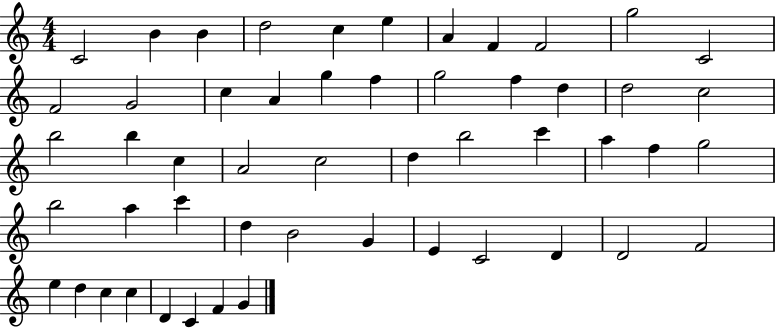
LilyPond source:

{
  \clef treble
  \numericTimeSignature
  \time 4/4
  \key c \major
  c'2 b'4 b'4 | d''2 c''4 e''4 | a'4 f'4 f'2 | g''2 c'2 | \break f'2 g'2 | c''4 a'4 g''4 f''4 | g''2 f''4 d''4 | d''2 c''2 | \break b''2 b''4 c''4 | a'2 c''2 | d''4 b''2 c'''4 | a''4 f''4 g''2 | \break b''2 a''4 c'''4 | d''4 b'2 g'4 | e'4 c'2 d'4 | d'2 f'2 | \break e''4 d''4 c''4 c''4 | d'4 c'4 f'4 g'4 | \bar "|."
}